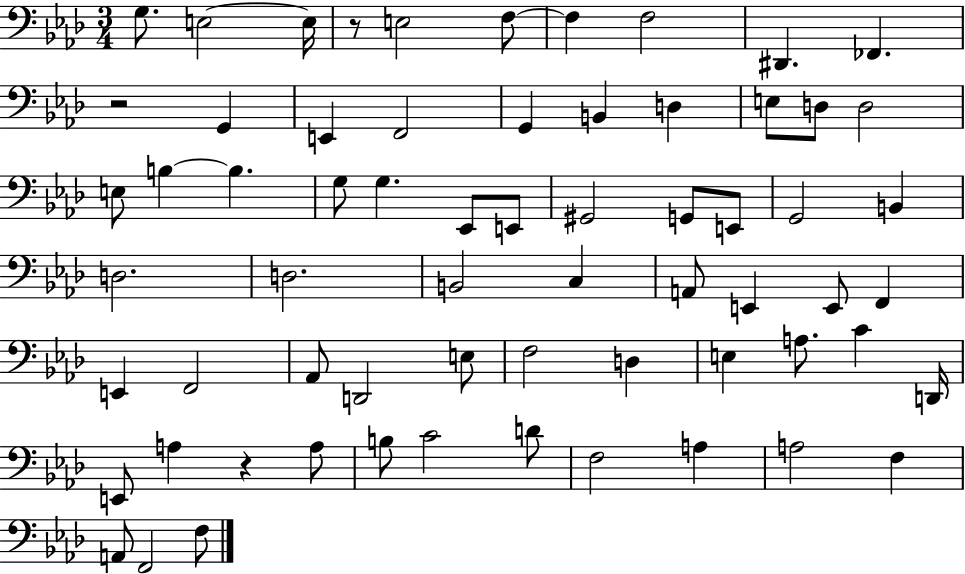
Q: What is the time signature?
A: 3/4